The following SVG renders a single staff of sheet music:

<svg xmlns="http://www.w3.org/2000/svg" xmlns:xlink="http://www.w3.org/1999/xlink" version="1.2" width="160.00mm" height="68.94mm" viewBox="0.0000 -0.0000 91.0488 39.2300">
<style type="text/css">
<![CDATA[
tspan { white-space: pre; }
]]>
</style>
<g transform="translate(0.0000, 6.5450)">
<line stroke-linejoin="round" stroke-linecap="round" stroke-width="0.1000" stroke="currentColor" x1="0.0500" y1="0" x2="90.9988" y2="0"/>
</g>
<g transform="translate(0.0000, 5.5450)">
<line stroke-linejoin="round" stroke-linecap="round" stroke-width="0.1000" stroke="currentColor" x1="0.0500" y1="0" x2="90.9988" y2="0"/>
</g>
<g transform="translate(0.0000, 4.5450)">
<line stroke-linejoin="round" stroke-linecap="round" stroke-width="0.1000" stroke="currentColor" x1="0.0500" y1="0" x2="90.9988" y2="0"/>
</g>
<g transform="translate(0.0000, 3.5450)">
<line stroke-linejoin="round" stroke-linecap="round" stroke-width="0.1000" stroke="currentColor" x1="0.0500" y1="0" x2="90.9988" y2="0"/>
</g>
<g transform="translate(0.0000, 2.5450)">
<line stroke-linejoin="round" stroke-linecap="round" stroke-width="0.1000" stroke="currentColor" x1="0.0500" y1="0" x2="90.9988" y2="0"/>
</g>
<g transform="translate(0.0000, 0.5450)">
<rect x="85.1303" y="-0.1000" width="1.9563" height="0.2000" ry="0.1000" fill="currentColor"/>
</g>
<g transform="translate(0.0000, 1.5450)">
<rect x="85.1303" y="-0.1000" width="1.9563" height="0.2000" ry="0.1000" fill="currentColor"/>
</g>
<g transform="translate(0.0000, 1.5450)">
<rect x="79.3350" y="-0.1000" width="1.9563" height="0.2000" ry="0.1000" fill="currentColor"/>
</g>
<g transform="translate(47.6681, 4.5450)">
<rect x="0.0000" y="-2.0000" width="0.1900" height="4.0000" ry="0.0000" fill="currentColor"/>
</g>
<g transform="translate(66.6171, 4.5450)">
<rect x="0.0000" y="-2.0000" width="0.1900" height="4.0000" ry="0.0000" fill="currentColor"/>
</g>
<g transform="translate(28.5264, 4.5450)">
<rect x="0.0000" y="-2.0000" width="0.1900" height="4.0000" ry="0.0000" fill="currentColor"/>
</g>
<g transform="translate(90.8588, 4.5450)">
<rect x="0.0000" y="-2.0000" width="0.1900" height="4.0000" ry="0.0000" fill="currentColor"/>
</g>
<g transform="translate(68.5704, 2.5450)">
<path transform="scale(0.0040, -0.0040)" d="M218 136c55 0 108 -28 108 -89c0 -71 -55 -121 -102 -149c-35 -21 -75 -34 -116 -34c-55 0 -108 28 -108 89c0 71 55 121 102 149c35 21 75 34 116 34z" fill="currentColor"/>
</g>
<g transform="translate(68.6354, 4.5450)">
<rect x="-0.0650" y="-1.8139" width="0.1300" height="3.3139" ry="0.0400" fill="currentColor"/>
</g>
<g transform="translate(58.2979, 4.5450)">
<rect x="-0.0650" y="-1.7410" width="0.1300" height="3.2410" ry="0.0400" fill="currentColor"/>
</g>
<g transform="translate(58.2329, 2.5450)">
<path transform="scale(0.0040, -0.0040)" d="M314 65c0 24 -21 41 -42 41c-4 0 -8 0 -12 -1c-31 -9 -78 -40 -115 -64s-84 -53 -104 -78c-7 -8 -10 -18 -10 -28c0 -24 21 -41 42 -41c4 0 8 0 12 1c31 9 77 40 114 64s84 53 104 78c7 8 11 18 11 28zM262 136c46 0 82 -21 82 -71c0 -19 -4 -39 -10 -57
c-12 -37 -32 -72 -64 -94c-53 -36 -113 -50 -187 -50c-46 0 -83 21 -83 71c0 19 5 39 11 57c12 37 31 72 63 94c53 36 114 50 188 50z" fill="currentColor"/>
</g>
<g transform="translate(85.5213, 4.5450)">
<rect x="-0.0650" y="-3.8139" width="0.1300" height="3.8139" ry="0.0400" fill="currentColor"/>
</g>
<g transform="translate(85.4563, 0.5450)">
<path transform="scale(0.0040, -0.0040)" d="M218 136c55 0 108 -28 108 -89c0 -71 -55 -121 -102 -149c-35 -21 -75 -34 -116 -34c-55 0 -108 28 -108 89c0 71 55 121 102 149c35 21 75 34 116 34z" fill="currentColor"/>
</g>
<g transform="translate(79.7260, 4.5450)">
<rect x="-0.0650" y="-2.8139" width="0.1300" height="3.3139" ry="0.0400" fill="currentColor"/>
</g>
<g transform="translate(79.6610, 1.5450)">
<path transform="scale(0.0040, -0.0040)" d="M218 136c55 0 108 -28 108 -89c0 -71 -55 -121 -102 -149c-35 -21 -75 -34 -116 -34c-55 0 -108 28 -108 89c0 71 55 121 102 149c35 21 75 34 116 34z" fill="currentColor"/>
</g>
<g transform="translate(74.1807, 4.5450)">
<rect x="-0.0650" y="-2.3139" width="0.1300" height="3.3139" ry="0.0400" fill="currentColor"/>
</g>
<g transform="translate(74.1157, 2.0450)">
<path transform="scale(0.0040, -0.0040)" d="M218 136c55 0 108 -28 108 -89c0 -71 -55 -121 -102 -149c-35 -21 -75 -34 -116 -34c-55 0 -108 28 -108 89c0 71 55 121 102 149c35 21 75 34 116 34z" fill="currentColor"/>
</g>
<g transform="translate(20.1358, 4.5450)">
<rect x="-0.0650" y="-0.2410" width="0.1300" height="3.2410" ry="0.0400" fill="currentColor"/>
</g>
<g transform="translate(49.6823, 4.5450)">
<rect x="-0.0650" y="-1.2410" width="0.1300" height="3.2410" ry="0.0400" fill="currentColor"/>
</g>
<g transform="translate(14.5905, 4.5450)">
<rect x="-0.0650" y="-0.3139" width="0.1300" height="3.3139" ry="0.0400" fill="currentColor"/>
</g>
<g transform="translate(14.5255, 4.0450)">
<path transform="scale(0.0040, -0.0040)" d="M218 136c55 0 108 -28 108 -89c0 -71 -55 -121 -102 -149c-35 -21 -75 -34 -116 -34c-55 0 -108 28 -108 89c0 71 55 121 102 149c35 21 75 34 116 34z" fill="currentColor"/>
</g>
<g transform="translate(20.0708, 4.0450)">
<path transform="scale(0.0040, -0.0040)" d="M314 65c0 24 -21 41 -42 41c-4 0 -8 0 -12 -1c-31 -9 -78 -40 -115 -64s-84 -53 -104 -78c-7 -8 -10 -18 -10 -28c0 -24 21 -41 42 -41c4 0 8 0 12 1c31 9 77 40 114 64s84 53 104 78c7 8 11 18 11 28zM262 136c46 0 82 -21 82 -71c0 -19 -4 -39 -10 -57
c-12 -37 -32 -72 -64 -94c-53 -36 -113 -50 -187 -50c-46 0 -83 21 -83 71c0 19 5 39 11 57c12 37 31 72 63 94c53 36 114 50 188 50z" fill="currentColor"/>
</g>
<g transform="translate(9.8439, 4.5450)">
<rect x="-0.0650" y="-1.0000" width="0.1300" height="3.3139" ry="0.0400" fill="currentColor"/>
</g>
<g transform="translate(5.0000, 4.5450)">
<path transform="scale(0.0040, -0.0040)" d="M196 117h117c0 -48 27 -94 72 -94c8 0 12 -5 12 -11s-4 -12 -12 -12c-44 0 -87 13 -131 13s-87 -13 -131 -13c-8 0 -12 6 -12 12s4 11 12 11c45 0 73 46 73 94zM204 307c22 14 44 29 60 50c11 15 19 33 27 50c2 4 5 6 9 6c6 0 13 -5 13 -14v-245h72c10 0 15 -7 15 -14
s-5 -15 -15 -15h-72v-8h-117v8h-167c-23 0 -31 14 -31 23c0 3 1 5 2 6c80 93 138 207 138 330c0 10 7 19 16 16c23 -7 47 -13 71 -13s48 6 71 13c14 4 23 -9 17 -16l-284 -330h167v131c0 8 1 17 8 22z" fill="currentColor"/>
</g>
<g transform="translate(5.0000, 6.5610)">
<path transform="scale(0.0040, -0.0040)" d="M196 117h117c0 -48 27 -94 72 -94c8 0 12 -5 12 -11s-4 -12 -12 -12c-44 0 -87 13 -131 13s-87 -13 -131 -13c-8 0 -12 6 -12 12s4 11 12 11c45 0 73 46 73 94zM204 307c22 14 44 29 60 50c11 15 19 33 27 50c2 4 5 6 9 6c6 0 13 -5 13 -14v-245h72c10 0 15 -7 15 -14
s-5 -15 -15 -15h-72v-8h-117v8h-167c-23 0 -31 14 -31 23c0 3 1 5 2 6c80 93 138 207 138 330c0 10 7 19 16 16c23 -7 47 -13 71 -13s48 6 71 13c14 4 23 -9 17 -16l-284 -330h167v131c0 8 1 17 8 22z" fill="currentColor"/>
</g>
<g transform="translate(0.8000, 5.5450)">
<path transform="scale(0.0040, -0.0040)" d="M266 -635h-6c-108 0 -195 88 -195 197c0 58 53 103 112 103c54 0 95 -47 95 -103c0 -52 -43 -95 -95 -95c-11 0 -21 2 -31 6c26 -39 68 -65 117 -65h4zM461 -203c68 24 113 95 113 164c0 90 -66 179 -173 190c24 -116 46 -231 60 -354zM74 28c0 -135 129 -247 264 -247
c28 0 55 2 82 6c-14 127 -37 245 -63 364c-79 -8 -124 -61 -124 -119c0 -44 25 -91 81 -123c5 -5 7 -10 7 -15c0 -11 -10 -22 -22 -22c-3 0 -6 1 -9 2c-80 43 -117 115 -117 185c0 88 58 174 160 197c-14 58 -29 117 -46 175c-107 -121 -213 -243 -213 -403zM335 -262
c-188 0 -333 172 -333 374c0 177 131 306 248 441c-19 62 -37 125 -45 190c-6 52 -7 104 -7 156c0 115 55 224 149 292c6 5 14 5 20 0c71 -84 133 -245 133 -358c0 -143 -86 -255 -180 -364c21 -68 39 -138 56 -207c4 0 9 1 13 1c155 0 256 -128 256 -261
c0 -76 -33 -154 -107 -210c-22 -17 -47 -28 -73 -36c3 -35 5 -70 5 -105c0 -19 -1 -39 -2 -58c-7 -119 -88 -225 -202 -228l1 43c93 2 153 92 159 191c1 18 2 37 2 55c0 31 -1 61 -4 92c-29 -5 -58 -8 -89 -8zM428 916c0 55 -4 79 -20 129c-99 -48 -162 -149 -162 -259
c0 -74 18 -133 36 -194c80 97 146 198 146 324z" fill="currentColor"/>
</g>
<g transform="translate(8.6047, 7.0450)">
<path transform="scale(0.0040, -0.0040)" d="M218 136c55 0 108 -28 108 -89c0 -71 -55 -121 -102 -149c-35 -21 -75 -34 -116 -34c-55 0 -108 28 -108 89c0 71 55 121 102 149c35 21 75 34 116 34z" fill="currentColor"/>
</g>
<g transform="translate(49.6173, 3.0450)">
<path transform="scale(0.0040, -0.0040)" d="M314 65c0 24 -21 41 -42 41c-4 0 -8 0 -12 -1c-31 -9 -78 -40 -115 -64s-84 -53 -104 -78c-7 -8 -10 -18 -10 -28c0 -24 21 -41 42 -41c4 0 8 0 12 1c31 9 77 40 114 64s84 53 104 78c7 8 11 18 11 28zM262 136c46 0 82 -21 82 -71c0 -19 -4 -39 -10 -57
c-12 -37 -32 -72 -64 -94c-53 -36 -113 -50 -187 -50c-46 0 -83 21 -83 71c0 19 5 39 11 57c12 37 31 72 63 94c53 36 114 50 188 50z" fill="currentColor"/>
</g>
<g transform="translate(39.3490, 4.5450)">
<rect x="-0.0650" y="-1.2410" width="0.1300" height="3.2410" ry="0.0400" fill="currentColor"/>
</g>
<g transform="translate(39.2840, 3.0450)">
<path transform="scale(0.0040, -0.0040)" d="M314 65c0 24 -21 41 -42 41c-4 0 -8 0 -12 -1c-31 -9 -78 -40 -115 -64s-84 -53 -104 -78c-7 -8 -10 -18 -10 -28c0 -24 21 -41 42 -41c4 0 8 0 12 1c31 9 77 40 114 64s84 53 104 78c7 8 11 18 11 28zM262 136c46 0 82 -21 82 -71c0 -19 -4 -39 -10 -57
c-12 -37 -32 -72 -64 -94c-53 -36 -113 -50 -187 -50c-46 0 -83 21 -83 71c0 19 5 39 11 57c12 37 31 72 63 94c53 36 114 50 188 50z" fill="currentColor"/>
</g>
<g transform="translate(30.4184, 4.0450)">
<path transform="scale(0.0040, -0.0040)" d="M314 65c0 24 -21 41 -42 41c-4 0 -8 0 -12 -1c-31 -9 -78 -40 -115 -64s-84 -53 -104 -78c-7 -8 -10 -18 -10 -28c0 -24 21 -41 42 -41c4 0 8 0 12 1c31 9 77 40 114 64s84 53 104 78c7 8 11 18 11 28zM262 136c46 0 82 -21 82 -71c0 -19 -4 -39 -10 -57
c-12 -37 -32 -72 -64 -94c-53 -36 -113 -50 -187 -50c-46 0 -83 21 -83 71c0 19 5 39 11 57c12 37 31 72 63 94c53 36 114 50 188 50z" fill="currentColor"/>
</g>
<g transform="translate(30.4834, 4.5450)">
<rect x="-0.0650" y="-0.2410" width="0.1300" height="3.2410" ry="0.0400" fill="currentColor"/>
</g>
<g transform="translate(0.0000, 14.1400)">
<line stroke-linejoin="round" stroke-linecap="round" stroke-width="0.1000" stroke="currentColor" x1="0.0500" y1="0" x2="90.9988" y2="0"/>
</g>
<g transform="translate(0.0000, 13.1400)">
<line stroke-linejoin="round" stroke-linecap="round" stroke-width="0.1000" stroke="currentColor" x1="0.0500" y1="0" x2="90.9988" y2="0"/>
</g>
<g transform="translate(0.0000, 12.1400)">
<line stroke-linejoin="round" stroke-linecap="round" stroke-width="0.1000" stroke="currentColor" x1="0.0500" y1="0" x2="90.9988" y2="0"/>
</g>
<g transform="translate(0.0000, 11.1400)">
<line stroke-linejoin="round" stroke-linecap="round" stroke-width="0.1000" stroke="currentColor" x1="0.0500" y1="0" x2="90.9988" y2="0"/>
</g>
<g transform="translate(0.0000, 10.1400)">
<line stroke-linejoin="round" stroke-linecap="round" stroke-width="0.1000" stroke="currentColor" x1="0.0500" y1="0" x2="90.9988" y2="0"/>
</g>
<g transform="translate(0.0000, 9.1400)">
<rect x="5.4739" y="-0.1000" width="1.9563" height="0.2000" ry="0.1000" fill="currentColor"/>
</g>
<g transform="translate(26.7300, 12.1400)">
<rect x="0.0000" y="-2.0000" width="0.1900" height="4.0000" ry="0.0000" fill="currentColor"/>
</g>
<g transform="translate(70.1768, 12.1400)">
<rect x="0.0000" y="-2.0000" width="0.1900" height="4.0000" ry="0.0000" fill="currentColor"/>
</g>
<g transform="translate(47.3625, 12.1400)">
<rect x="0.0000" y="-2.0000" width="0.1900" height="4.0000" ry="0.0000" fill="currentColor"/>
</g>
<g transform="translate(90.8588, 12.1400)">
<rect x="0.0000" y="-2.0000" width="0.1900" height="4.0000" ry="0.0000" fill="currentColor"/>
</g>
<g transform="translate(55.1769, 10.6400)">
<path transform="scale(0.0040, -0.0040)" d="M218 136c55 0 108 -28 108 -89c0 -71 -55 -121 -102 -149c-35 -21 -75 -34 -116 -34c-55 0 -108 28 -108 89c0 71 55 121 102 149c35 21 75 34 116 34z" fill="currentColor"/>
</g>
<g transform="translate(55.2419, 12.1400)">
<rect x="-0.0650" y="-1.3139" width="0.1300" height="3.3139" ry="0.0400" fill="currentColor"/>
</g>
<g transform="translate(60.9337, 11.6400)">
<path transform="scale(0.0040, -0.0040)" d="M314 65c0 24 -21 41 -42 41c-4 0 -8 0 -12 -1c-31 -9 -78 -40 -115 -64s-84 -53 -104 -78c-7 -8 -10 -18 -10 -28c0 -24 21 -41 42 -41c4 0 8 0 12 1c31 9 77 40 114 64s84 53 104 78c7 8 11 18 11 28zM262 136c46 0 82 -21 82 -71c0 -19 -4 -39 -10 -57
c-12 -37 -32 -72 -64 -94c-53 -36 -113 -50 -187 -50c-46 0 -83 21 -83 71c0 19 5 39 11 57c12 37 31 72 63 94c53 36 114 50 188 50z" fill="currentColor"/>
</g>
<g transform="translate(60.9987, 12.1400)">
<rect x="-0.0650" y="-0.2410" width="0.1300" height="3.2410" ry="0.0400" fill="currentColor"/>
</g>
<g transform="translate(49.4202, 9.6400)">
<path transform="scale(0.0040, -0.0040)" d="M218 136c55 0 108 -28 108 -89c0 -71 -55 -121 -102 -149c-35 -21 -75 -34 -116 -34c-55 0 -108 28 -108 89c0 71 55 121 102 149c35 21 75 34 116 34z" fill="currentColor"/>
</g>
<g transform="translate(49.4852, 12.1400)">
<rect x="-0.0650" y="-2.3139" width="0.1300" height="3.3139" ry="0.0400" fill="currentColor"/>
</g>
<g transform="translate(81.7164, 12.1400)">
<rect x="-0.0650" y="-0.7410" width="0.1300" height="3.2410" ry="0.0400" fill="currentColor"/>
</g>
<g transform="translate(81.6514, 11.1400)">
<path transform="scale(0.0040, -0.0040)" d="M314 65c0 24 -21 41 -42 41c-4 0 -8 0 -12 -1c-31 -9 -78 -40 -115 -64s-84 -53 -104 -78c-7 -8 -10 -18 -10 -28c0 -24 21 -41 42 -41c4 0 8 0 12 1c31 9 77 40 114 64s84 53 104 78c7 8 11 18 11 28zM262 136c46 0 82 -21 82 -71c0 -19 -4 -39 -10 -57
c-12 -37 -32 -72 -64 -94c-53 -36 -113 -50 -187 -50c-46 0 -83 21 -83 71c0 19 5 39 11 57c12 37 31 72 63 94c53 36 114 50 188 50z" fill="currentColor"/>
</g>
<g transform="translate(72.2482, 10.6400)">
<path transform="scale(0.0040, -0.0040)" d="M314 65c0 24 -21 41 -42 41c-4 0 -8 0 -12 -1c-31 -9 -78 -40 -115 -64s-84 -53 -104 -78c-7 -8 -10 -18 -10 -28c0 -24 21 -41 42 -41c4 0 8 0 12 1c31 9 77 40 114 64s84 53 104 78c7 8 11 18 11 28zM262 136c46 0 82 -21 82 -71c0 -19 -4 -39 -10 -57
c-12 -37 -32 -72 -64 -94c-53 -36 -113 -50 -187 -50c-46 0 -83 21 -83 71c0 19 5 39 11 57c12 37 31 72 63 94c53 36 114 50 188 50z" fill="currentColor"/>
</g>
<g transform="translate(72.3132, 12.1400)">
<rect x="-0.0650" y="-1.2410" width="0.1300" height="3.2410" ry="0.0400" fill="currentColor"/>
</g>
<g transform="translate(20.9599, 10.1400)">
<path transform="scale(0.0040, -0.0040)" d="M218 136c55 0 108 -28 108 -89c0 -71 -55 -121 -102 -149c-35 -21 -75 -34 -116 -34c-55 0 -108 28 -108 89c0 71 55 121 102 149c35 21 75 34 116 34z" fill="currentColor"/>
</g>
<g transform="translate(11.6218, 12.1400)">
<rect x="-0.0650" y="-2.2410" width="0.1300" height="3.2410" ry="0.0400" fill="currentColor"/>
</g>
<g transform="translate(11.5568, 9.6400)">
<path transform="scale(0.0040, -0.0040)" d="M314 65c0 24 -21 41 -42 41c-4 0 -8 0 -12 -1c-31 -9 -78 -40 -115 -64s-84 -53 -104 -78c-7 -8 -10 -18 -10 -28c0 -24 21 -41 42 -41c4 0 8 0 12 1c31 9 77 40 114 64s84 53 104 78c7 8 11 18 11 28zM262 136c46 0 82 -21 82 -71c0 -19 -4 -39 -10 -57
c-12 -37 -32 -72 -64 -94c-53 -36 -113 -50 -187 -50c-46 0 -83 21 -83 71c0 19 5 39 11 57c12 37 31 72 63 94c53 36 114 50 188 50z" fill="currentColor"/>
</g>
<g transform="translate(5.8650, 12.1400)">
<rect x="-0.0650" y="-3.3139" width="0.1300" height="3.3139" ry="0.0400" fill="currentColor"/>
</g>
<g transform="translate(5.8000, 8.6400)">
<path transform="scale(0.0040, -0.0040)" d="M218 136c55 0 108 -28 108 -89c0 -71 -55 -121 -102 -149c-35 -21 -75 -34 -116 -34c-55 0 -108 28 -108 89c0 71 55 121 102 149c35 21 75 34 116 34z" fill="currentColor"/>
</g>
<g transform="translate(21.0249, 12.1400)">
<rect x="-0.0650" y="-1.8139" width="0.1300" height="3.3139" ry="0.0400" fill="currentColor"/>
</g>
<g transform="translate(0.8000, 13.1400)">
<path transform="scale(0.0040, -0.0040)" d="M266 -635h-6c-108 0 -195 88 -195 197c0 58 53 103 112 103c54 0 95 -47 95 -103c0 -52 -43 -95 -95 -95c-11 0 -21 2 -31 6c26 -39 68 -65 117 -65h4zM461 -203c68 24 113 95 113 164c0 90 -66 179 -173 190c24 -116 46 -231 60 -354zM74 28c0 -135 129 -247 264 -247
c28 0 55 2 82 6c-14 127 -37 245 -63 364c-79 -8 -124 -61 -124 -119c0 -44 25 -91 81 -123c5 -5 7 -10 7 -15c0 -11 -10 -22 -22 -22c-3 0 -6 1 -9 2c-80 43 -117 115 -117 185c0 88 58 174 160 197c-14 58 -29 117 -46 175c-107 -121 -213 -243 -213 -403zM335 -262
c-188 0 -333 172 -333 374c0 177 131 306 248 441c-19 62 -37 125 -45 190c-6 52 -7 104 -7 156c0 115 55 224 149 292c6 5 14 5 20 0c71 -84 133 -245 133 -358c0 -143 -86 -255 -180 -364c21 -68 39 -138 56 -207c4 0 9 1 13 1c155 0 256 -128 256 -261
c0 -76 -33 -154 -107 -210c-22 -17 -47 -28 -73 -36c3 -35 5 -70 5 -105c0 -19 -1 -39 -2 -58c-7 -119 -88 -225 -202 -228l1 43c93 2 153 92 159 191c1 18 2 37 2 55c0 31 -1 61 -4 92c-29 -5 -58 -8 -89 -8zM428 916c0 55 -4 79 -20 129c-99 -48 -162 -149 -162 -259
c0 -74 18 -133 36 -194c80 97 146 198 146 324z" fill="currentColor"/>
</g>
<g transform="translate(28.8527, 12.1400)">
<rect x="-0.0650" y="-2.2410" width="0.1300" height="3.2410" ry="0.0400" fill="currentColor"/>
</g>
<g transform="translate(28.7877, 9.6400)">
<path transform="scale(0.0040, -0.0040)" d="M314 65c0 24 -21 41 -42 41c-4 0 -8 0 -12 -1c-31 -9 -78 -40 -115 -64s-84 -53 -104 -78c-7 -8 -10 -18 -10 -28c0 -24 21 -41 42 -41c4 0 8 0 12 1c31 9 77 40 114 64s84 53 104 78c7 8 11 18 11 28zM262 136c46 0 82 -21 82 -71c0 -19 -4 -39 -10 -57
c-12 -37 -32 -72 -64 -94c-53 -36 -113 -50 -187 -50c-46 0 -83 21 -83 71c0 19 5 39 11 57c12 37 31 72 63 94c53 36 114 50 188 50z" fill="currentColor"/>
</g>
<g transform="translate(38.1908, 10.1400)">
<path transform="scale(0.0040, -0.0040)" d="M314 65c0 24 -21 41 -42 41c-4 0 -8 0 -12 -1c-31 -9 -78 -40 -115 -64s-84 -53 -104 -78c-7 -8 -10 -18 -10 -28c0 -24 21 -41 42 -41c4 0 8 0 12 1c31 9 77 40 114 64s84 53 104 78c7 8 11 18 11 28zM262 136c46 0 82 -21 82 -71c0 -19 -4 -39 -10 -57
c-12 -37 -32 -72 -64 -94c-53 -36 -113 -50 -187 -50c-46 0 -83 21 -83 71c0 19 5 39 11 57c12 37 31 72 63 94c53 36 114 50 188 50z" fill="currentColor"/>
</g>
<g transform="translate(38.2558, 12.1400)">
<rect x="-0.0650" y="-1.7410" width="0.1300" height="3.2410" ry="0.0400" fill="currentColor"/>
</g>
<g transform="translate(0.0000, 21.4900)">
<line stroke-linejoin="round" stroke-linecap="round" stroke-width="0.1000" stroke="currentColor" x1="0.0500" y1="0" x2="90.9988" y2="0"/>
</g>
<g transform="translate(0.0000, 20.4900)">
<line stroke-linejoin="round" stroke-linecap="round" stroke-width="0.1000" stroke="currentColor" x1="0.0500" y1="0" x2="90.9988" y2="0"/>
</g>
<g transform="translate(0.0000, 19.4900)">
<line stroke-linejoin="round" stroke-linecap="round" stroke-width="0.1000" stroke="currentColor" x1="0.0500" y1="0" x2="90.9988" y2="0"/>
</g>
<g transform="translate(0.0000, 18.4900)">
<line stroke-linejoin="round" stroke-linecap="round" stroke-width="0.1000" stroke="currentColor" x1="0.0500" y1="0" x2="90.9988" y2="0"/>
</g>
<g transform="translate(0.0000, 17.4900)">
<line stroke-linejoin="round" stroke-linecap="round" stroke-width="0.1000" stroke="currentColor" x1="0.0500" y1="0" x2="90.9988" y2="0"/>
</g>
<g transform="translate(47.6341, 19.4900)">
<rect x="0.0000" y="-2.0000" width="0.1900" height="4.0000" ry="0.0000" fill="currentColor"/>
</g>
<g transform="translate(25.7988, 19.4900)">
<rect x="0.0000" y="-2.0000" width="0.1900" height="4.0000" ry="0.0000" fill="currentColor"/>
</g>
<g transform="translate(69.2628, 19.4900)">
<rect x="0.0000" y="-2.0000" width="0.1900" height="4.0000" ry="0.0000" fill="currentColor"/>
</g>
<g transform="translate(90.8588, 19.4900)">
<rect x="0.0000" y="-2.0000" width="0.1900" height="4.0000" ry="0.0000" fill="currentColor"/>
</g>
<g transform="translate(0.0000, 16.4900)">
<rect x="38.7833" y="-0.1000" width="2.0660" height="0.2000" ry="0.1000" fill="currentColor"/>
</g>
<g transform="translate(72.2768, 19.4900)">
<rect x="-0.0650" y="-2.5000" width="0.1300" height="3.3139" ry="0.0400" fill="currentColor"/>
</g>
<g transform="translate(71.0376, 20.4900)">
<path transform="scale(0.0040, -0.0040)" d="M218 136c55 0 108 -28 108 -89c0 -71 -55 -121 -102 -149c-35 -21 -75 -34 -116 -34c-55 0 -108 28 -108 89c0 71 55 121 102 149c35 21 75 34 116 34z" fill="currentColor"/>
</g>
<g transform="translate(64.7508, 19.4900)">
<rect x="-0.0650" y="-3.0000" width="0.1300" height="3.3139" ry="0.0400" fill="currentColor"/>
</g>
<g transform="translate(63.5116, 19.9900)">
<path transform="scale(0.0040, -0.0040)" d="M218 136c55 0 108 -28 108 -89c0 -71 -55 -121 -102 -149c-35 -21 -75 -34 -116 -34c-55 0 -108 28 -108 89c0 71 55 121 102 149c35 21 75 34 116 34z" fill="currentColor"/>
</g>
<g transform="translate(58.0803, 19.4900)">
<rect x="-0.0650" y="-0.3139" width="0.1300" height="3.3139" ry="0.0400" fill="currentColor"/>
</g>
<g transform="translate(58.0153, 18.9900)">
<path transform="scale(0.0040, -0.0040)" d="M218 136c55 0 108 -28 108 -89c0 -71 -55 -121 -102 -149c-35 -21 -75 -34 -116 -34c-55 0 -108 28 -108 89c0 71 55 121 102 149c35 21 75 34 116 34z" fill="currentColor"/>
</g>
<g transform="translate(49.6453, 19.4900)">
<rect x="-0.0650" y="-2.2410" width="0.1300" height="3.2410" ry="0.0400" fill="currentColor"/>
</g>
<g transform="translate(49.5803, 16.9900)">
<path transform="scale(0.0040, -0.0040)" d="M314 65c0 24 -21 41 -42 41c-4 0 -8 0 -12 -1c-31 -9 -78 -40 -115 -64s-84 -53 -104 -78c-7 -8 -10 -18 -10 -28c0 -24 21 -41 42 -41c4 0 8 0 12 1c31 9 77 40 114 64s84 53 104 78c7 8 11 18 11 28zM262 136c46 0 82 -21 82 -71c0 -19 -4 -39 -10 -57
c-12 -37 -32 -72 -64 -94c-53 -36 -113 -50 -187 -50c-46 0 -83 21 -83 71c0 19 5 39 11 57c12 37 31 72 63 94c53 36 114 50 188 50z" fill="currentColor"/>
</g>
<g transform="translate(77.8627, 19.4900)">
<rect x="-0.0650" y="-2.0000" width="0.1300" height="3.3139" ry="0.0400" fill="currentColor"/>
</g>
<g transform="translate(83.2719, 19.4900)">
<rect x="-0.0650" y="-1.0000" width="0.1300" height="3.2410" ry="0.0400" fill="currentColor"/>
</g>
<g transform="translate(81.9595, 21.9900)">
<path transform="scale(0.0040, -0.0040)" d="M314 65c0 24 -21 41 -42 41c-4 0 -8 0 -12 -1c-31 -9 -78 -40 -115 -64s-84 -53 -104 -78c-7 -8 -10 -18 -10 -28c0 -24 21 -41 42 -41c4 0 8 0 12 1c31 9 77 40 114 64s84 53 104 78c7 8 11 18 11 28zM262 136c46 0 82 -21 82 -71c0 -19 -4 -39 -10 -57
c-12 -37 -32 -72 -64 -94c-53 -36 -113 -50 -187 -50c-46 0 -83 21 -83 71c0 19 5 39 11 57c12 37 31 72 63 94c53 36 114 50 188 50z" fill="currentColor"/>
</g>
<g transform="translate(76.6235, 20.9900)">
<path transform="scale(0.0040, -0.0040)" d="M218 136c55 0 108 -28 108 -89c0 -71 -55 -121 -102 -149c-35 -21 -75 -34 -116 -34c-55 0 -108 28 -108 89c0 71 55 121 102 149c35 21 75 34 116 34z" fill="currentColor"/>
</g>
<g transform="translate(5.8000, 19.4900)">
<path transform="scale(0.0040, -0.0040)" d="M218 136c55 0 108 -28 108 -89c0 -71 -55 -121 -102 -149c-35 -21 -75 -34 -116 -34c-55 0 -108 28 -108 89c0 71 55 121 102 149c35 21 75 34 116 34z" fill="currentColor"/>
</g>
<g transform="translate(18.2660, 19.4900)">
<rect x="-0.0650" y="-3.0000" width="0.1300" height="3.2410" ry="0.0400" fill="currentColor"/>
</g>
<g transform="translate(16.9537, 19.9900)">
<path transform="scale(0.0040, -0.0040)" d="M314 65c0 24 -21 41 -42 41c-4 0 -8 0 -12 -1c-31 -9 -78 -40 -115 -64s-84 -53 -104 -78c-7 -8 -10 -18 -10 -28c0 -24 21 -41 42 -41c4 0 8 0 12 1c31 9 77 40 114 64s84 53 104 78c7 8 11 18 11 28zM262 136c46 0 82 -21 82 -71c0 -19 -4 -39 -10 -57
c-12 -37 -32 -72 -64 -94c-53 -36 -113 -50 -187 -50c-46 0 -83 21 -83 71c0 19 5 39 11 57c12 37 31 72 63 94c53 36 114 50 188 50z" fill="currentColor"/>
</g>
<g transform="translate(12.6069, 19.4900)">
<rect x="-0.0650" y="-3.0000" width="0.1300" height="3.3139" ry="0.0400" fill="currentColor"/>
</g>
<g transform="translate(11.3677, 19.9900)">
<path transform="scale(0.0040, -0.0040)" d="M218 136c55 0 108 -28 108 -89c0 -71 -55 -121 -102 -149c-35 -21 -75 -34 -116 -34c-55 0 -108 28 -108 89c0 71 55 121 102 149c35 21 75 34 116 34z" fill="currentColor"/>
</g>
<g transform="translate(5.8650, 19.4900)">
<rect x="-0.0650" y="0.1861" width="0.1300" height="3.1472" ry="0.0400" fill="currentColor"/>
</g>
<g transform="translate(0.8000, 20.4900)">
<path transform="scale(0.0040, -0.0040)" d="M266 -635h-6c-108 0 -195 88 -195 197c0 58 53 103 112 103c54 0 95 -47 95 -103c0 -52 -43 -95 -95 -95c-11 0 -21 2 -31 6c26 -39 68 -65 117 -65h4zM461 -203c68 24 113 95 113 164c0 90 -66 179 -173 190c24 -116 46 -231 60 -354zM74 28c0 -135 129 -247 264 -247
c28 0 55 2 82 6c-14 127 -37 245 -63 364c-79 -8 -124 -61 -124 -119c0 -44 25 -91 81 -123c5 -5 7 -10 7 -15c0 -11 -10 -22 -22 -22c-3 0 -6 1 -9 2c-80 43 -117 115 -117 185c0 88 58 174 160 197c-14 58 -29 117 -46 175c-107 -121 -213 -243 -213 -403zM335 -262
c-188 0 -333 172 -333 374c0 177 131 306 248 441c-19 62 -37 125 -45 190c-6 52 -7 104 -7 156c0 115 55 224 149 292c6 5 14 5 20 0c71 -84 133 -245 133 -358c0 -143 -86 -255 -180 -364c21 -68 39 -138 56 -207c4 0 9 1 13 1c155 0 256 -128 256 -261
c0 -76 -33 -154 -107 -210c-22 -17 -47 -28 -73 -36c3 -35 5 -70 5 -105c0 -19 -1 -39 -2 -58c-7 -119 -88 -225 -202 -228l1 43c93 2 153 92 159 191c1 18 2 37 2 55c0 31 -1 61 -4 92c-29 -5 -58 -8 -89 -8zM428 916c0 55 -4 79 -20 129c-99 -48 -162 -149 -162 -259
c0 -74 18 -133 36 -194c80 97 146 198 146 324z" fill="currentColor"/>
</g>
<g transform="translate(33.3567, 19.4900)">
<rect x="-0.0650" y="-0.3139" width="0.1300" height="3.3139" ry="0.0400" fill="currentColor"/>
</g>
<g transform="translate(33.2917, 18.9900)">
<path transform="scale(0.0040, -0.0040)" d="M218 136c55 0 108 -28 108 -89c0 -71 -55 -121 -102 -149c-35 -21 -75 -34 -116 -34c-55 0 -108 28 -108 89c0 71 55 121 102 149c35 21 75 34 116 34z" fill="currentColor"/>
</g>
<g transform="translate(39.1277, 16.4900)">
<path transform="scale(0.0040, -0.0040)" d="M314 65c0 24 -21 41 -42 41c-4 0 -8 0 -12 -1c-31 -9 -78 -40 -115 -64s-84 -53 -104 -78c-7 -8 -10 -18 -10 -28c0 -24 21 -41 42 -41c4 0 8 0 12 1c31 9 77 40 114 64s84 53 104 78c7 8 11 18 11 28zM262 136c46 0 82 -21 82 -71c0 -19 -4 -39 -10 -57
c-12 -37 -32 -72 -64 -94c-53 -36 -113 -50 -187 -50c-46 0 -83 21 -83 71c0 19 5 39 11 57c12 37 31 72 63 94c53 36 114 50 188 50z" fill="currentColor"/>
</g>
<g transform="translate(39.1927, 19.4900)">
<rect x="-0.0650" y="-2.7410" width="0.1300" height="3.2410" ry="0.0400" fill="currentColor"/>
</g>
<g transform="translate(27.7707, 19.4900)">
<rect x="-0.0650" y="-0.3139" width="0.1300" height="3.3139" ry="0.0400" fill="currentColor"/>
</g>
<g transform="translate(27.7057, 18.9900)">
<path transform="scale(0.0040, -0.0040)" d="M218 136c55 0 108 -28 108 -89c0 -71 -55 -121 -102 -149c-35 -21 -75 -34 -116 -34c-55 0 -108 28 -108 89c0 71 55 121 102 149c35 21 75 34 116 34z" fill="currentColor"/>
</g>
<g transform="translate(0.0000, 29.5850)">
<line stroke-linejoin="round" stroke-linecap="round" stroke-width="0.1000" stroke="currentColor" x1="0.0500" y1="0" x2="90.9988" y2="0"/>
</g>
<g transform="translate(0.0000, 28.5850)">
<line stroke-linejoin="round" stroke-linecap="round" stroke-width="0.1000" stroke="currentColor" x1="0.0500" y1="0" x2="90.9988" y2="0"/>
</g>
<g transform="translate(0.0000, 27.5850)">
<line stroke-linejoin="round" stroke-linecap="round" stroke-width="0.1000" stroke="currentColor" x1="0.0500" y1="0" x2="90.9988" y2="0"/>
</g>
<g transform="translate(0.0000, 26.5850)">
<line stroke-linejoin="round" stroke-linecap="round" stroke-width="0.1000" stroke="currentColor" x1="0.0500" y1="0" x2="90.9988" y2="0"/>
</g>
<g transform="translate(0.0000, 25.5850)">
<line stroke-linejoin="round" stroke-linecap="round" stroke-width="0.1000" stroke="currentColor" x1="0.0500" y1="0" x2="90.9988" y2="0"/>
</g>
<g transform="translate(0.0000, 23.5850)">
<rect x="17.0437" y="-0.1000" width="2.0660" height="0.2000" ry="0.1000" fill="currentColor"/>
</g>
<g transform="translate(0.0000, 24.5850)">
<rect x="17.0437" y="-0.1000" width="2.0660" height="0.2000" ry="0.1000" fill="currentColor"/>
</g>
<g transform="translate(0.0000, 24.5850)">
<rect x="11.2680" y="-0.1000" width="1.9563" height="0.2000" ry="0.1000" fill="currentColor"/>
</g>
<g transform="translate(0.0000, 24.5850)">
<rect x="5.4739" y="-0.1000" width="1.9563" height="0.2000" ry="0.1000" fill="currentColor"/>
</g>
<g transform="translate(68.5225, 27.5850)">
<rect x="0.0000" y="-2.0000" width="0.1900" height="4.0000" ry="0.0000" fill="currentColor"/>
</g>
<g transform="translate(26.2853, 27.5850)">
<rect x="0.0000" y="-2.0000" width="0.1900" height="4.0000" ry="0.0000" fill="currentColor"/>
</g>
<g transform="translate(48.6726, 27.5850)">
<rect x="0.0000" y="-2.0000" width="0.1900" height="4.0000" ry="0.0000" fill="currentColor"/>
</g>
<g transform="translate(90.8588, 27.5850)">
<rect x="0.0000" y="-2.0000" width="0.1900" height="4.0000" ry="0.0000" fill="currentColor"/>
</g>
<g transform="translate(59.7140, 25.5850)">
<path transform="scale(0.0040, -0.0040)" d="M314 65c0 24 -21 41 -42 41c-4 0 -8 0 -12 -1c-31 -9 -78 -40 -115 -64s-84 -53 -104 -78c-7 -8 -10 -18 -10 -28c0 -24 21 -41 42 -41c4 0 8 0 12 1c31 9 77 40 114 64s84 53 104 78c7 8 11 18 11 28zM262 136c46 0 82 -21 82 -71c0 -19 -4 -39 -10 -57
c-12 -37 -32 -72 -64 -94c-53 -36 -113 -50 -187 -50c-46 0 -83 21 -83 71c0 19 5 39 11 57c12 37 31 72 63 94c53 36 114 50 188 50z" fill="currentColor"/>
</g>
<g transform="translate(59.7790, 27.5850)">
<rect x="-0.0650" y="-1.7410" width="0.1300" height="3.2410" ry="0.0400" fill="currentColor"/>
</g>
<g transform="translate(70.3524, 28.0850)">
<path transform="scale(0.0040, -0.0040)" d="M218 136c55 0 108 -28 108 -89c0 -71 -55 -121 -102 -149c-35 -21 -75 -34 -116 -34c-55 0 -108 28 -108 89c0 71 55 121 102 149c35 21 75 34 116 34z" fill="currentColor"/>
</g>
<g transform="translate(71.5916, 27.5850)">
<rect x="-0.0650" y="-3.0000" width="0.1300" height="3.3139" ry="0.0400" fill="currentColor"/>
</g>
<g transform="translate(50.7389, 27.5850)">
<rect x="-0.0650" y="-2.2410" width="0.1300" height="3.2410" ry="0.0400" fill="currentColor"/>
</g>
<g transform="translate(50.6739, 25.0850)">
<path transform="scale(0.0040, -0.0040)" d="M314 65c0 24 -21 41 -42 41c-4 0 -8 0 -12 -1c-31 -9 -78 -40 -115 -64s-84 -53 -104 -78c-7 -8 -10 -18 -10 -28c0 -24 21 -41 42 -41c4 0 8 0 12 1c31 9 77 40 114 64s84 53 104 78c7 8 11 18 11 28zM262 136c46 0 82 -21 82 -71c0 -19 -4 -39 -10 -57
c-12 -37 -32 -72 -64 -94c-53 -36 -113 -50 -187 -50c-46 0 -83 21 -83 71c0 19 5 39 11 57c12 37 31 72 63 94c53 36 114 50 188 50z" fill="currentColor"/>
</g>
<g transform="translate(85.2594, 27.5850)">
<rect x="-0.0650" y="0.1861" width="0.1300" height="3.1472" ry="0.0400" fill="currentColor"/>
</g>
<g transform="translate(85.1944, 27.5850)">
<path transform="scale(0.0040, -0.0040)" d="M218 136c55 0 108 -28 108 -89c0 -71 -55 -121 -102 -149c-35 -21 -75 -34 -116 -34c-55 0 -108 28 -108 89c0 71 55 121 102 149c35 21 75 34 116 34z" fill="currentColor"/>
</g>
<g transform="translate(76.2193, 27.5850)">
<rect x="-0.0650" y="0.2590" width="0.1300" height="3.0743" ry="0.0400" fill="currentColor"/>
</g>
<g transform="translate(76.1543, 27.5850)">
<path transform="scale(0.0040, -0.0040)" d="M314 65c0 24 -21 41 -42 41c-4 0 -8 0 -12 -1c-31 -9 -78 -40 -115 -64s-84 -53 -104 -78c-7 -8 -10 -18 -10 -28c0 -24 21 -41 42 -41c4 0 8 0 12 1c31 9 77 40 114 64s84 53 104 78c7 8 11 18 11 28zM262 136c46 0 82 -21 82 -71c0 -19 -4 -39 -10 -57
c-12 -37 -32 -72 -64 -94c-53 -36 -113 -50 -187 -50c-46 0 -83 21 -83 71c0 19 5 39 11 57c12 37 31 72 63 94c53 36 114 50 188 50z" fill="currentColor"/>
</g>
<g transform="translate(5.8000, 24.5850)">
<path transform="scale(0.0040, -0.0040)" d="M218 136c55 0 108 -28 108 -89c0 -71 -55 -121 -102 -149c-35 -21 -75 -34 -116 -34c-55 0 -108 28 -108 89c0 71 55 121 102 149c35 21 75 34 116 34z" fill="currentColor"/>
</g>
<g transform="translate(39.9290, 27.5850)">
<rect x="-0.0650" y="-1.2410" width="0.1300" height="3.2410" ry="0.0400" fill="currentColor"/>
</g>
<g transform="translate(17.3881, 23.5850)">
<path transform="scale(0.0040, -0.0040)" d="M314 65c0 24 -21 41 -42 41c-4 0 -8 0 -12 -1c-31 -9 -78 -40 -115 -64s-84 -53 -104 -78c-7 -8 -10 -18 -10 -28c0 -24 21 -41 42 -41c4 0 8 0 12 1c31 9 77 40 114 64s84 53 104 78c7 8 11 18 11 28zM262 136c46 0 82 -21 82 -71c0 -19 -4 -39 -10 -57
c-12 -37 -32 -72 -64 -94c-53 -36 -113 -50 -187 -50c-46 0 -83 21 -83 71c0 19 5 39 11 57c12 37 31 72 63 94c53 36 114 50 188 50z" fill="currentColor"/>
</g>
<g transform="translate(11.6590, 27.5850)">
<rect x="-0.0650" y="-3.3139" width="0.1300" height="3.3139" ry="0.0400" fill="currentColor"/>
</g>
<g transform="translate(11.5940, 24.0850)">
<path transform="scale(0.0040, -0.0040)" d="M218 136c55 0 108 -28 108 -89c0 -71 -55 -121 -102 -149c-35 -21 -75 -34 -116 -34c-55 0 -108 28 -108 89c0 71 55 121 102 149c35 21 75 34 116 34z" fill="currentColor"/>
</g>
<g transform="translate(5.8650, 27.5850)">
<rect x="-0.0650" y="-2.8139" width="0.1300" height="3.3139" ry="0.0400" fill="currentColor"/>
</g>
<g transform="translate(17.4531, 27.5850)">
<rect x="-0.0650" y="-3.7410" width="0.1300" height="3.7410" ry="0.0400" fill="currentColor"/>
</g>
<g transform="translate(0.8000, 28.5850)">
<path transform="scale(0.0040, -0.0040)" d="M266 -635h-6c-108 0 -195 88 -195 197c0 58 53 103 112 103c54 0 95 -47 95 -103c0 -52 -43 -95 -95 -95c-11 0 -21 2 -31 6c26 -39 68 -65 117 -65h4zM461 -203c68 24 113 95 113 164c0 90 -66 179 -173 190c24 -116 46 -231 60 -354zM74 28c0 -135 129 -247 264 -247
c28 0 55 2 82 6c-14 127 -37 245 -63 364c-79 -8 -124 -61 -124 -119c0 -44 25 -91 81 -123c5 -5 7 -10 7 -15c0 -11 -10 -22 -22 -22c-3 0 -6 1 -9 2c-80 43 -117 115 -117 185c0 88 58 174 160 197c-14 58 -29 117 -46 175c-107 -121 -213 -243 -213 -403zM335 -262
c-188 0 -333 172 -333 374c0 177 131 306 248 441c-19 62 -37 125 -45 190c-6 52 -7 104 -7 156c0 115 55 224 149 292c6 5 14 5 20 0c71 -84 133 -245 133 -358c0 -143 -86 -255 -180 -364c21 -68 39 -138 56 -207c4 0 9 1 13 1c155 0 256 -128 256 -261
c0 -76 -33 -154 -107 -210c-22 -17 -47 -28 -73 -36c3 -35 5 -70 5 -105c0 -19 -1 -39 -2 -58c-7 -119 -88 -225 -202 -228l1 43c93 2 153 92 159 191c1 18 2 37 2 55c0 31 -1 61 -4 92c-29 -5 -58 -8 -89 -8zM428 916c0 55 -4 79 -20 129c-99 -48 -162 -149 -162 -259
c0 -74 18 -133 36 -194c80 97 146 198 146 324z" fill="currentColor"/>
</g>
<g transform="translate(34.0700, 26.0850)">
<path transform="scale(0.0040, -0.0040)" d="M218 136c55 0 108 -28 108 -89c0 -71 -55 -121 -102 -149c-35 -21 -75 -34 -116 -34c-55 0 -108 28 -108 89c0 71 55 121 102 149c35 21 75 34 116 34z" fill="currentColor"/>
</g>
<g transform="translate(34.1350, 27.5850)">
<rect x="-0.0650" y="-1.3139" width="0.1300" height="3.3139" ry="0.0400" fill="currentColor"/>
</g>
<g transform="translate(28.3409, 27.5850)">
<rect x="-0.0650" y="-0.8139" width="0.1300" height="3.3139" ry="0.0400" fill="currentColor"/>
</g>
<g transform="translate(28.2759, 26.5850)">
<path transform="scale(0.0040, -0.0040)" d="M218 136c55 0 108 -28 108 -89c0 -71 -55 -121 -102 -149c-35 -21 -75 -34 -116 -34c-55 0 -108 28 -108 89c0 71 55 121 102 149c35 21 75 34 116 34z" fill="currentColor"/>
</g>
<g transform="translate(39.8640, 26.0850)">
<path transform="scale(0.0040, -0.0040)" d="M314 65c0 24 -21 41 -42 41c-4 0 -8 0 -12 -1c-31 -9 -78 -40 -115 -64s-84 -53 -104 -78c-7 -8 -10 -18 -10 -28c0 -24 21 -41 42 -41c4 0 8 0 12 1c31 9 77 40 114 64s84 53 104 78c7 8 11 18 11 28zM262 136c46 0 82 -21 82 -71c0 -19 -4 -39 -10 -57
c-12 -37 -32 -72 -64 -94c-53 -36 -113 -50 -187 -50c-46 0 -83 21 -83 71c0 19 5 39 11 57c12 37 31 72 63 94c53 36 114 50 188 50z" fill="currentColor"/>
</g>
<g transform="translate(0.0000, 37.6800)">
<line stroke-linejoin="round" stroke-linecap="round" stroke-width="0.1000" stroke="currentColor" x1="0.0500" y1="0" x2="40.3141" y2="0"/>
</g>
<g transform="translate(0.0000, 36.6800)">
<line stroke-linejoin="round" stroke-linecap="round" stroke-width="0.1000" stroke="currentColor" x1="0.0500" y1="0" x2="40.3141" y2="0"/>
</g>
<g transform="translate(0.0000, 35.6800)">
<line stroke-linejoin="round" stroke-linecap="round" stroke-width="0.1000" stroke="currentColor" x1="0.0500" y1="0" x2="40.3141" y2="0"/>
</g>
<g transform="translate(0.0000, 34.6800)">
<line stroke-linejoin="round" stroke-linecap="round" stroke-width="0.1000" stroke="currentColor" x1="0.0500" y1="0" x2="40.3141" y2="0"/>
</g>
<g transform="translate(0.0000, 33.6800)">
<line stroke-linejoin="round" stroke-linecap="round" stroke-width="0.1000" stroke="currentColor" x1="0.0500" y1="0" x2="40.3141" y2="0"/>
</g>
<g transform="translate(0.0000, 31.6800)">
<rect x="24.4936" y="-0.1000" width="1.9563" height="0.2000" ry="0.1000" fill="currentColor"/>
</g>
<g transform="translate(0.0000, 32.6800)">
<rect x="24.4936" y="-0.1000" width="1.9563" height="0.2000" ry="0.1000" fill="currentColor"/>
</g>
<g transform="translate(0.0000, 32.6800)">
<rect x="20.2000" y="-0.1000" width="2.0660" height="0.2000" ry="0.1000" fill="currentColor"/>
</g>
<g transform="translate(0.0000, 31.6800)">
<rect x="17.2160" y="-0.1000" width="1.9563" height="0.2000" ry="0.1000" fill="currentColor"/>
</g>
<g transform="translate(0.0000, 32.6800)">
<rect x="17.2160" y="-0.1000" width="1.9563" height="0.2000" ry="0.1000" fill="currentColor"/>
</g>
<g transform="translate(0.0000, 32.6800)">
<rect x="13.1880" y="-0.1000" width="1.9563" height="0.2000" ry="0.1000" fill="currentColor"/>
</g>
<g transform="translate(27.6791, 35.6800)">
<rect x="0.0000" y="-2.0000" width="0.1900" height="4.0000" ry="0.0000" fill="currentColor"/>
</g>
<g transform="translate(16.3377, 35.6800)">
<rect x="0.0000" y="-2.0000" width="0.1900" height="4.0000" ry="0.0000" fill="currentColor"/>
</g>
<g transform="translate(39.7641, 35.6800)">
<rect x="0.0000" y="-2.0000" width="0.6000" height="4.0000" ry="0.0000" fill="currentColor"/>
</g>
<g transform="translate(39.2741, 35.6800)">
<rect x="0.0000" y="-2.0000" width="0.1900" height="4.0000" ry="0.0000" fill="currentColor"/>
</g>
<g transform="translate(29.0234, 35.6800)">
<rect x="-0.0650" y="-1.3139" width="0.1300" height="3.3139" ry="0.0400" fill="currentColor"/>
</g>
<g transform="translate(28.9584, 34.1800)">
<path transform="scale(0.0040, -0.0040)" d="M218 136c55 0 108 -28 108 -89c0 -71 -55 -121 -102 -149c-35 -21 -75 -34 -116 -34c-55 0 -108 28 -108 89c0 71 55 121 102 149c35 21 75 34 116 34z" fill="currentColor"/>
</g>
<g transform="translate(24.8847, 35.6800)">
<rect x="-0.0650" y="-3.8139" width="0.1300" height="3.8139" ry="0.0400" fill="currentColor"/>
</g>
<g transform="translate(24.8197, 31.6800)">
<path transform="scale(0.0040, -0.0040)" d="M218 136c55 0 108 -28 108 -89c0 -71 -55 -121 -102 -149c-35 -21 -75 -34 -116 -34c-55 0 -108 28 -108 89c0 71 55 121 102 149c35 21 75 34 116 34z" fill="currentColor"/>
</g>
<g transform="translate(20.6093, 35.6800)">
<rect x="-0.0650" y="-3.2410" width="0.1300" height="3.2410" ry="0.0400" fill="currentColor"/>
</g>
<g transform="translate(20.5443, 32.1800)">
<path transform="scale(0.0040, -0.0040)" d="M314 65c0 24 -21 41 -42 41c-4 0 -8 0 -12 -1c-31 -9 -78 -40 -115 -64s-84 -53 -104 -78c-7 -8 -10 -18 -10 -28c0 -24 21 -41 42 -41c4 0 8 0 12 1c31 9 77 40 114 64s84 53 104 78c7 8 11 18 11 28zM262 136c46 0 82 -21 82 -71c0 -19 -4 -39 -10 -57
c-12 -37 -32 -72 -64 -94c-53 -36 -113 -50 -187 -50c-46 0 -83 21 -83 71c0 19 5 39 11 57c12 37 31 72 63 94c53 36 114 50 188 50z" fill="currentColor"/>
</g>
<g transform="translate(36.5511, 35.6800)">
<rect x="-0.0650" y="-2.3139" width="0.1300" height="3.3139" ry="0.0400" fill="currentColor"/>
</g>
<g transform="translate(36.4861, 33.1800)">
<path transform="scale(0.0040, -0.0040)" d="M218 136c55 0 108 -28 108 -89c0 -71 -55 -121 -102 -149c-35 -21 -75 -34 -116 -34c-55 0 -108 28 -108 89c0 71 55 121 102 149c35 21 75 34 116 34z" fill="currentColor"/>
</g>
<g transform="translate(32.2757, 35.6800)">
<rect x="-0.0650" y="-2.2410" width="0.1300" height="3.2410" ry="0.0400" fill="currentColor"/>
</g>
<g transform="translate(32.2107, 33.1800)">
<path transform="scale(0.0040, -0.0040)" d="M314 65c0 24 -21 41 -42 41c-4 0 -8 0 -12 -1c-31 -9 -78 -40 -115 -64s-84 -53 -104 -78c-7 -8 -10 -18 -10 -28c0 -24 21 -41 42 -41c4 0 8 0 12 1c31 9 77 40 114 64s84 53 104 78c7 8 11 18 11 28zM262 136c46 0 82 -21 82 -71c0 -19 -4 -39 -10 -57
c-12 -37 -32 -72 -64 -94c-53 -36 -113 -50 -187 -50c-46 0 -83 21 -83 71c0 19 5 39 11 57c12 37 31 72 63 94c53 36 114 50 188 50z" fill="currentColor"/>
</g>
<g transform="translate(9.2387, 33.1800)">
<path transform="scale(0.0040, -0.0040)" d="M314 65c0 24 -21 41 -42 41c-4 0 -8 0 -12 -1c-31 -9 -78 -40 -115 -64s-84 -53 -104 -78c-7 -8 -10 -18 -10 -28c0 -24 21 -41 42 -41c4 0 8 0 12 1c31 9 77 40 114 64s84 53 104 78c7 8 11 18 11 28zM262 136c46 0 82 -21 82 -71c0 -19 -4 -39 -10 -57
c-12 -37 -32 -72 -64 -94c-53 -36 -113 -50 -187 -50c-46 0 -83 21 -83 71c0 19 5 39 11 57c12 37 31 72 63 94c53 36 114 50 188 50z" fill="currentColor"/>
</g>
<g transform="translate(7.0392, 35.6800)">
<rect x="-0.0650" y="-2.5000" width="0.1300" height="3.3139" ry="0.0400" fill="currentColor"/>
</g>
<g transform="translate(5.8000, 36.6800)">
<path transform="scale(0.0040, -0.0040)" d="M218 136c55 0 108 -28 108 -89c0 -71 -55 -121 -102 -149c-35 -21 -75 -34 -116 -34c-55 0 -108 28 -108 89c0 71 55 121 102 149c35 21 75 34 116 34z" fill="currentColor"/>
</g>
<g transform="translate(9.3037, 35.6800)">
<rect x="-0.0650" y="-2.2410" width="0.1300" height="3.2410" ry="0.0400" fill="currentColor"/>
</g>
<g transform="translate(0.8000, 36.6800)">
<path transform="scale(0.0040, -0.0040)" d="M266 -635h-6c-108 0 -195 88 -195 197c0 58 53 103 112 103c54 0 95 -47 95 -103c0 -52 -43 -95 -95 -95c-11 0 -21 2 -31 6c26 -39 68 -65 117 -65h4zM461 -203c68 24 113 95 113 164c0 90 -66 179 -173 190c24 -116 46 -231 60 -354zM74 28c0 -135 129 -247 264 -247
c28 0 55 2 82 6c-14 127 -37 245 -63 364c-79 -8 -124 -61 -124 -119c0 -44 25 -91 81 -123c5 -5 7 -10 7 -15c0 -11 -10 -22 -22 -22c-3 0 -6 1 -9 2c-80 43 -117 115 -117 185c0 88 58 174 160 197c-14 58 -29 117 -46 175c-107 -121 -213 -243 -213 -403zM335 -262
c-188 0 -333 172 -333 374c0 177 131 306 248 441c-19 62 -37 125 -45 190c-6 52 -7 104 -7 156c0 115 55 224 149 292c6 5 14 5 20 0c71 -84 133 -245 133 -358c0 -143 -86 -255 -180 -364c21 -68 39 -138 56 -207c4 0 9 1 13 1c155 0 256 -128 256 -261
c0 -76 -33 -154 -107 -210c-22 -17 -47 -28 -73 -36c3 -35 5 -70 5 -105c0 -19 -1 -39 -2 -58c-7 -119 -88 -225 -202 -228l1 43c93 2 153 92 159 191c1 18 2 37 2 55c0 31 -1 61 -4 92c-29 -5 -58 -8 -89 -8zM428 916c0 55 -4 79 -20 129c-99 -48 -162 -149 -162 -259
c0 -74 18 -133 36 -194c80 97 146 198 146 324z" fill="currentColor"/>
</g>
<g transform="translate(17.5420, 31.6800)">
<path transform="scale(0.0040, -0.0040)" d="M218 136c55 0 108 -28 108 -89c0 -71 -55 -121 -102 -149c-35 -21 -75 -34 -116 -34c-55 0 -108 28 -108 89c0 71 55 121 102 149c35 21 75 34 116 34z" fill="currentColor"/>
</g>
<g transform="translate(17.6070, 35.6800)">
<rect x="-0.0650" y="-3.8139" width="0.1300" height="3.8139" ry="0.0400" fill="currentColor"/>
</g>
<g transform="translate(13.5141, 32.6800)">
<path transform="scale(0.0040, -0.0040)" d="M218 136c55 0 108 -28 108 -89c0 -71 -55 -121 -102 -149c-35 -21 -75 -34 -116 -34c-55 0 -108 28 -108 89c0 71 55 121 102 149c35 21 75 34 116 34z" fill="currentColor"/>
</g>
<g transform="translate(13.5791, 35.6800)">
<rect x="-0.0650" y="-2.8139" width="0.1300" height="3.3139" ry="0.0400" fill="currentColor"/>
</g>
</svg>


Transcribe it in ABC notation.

X:1
T:
M:4/4
L:1/8
K:C
D2 c2 c4 | c4 e4 | e4 f4 | f2 g2 a2 c'2 |
b2 g4 f2 | g4 f4 | g2 e2 c4 | e4 d4 |
B2 A2 A4 | c2 c2 a4 | g4 c2 A2 | G2 F2 D4 |
a2 b2 c'4 | d2 e2 e4 | g4 f4 | A2 B4 B2 |
G2 g4 a2 | c'2 b4 c'2 | e2 g4 g2 |]